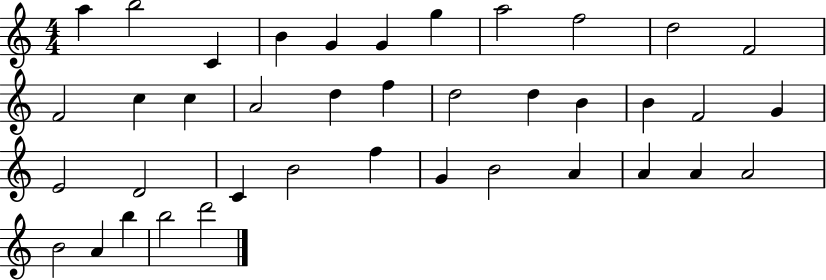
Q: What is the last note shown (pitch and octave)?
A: D6